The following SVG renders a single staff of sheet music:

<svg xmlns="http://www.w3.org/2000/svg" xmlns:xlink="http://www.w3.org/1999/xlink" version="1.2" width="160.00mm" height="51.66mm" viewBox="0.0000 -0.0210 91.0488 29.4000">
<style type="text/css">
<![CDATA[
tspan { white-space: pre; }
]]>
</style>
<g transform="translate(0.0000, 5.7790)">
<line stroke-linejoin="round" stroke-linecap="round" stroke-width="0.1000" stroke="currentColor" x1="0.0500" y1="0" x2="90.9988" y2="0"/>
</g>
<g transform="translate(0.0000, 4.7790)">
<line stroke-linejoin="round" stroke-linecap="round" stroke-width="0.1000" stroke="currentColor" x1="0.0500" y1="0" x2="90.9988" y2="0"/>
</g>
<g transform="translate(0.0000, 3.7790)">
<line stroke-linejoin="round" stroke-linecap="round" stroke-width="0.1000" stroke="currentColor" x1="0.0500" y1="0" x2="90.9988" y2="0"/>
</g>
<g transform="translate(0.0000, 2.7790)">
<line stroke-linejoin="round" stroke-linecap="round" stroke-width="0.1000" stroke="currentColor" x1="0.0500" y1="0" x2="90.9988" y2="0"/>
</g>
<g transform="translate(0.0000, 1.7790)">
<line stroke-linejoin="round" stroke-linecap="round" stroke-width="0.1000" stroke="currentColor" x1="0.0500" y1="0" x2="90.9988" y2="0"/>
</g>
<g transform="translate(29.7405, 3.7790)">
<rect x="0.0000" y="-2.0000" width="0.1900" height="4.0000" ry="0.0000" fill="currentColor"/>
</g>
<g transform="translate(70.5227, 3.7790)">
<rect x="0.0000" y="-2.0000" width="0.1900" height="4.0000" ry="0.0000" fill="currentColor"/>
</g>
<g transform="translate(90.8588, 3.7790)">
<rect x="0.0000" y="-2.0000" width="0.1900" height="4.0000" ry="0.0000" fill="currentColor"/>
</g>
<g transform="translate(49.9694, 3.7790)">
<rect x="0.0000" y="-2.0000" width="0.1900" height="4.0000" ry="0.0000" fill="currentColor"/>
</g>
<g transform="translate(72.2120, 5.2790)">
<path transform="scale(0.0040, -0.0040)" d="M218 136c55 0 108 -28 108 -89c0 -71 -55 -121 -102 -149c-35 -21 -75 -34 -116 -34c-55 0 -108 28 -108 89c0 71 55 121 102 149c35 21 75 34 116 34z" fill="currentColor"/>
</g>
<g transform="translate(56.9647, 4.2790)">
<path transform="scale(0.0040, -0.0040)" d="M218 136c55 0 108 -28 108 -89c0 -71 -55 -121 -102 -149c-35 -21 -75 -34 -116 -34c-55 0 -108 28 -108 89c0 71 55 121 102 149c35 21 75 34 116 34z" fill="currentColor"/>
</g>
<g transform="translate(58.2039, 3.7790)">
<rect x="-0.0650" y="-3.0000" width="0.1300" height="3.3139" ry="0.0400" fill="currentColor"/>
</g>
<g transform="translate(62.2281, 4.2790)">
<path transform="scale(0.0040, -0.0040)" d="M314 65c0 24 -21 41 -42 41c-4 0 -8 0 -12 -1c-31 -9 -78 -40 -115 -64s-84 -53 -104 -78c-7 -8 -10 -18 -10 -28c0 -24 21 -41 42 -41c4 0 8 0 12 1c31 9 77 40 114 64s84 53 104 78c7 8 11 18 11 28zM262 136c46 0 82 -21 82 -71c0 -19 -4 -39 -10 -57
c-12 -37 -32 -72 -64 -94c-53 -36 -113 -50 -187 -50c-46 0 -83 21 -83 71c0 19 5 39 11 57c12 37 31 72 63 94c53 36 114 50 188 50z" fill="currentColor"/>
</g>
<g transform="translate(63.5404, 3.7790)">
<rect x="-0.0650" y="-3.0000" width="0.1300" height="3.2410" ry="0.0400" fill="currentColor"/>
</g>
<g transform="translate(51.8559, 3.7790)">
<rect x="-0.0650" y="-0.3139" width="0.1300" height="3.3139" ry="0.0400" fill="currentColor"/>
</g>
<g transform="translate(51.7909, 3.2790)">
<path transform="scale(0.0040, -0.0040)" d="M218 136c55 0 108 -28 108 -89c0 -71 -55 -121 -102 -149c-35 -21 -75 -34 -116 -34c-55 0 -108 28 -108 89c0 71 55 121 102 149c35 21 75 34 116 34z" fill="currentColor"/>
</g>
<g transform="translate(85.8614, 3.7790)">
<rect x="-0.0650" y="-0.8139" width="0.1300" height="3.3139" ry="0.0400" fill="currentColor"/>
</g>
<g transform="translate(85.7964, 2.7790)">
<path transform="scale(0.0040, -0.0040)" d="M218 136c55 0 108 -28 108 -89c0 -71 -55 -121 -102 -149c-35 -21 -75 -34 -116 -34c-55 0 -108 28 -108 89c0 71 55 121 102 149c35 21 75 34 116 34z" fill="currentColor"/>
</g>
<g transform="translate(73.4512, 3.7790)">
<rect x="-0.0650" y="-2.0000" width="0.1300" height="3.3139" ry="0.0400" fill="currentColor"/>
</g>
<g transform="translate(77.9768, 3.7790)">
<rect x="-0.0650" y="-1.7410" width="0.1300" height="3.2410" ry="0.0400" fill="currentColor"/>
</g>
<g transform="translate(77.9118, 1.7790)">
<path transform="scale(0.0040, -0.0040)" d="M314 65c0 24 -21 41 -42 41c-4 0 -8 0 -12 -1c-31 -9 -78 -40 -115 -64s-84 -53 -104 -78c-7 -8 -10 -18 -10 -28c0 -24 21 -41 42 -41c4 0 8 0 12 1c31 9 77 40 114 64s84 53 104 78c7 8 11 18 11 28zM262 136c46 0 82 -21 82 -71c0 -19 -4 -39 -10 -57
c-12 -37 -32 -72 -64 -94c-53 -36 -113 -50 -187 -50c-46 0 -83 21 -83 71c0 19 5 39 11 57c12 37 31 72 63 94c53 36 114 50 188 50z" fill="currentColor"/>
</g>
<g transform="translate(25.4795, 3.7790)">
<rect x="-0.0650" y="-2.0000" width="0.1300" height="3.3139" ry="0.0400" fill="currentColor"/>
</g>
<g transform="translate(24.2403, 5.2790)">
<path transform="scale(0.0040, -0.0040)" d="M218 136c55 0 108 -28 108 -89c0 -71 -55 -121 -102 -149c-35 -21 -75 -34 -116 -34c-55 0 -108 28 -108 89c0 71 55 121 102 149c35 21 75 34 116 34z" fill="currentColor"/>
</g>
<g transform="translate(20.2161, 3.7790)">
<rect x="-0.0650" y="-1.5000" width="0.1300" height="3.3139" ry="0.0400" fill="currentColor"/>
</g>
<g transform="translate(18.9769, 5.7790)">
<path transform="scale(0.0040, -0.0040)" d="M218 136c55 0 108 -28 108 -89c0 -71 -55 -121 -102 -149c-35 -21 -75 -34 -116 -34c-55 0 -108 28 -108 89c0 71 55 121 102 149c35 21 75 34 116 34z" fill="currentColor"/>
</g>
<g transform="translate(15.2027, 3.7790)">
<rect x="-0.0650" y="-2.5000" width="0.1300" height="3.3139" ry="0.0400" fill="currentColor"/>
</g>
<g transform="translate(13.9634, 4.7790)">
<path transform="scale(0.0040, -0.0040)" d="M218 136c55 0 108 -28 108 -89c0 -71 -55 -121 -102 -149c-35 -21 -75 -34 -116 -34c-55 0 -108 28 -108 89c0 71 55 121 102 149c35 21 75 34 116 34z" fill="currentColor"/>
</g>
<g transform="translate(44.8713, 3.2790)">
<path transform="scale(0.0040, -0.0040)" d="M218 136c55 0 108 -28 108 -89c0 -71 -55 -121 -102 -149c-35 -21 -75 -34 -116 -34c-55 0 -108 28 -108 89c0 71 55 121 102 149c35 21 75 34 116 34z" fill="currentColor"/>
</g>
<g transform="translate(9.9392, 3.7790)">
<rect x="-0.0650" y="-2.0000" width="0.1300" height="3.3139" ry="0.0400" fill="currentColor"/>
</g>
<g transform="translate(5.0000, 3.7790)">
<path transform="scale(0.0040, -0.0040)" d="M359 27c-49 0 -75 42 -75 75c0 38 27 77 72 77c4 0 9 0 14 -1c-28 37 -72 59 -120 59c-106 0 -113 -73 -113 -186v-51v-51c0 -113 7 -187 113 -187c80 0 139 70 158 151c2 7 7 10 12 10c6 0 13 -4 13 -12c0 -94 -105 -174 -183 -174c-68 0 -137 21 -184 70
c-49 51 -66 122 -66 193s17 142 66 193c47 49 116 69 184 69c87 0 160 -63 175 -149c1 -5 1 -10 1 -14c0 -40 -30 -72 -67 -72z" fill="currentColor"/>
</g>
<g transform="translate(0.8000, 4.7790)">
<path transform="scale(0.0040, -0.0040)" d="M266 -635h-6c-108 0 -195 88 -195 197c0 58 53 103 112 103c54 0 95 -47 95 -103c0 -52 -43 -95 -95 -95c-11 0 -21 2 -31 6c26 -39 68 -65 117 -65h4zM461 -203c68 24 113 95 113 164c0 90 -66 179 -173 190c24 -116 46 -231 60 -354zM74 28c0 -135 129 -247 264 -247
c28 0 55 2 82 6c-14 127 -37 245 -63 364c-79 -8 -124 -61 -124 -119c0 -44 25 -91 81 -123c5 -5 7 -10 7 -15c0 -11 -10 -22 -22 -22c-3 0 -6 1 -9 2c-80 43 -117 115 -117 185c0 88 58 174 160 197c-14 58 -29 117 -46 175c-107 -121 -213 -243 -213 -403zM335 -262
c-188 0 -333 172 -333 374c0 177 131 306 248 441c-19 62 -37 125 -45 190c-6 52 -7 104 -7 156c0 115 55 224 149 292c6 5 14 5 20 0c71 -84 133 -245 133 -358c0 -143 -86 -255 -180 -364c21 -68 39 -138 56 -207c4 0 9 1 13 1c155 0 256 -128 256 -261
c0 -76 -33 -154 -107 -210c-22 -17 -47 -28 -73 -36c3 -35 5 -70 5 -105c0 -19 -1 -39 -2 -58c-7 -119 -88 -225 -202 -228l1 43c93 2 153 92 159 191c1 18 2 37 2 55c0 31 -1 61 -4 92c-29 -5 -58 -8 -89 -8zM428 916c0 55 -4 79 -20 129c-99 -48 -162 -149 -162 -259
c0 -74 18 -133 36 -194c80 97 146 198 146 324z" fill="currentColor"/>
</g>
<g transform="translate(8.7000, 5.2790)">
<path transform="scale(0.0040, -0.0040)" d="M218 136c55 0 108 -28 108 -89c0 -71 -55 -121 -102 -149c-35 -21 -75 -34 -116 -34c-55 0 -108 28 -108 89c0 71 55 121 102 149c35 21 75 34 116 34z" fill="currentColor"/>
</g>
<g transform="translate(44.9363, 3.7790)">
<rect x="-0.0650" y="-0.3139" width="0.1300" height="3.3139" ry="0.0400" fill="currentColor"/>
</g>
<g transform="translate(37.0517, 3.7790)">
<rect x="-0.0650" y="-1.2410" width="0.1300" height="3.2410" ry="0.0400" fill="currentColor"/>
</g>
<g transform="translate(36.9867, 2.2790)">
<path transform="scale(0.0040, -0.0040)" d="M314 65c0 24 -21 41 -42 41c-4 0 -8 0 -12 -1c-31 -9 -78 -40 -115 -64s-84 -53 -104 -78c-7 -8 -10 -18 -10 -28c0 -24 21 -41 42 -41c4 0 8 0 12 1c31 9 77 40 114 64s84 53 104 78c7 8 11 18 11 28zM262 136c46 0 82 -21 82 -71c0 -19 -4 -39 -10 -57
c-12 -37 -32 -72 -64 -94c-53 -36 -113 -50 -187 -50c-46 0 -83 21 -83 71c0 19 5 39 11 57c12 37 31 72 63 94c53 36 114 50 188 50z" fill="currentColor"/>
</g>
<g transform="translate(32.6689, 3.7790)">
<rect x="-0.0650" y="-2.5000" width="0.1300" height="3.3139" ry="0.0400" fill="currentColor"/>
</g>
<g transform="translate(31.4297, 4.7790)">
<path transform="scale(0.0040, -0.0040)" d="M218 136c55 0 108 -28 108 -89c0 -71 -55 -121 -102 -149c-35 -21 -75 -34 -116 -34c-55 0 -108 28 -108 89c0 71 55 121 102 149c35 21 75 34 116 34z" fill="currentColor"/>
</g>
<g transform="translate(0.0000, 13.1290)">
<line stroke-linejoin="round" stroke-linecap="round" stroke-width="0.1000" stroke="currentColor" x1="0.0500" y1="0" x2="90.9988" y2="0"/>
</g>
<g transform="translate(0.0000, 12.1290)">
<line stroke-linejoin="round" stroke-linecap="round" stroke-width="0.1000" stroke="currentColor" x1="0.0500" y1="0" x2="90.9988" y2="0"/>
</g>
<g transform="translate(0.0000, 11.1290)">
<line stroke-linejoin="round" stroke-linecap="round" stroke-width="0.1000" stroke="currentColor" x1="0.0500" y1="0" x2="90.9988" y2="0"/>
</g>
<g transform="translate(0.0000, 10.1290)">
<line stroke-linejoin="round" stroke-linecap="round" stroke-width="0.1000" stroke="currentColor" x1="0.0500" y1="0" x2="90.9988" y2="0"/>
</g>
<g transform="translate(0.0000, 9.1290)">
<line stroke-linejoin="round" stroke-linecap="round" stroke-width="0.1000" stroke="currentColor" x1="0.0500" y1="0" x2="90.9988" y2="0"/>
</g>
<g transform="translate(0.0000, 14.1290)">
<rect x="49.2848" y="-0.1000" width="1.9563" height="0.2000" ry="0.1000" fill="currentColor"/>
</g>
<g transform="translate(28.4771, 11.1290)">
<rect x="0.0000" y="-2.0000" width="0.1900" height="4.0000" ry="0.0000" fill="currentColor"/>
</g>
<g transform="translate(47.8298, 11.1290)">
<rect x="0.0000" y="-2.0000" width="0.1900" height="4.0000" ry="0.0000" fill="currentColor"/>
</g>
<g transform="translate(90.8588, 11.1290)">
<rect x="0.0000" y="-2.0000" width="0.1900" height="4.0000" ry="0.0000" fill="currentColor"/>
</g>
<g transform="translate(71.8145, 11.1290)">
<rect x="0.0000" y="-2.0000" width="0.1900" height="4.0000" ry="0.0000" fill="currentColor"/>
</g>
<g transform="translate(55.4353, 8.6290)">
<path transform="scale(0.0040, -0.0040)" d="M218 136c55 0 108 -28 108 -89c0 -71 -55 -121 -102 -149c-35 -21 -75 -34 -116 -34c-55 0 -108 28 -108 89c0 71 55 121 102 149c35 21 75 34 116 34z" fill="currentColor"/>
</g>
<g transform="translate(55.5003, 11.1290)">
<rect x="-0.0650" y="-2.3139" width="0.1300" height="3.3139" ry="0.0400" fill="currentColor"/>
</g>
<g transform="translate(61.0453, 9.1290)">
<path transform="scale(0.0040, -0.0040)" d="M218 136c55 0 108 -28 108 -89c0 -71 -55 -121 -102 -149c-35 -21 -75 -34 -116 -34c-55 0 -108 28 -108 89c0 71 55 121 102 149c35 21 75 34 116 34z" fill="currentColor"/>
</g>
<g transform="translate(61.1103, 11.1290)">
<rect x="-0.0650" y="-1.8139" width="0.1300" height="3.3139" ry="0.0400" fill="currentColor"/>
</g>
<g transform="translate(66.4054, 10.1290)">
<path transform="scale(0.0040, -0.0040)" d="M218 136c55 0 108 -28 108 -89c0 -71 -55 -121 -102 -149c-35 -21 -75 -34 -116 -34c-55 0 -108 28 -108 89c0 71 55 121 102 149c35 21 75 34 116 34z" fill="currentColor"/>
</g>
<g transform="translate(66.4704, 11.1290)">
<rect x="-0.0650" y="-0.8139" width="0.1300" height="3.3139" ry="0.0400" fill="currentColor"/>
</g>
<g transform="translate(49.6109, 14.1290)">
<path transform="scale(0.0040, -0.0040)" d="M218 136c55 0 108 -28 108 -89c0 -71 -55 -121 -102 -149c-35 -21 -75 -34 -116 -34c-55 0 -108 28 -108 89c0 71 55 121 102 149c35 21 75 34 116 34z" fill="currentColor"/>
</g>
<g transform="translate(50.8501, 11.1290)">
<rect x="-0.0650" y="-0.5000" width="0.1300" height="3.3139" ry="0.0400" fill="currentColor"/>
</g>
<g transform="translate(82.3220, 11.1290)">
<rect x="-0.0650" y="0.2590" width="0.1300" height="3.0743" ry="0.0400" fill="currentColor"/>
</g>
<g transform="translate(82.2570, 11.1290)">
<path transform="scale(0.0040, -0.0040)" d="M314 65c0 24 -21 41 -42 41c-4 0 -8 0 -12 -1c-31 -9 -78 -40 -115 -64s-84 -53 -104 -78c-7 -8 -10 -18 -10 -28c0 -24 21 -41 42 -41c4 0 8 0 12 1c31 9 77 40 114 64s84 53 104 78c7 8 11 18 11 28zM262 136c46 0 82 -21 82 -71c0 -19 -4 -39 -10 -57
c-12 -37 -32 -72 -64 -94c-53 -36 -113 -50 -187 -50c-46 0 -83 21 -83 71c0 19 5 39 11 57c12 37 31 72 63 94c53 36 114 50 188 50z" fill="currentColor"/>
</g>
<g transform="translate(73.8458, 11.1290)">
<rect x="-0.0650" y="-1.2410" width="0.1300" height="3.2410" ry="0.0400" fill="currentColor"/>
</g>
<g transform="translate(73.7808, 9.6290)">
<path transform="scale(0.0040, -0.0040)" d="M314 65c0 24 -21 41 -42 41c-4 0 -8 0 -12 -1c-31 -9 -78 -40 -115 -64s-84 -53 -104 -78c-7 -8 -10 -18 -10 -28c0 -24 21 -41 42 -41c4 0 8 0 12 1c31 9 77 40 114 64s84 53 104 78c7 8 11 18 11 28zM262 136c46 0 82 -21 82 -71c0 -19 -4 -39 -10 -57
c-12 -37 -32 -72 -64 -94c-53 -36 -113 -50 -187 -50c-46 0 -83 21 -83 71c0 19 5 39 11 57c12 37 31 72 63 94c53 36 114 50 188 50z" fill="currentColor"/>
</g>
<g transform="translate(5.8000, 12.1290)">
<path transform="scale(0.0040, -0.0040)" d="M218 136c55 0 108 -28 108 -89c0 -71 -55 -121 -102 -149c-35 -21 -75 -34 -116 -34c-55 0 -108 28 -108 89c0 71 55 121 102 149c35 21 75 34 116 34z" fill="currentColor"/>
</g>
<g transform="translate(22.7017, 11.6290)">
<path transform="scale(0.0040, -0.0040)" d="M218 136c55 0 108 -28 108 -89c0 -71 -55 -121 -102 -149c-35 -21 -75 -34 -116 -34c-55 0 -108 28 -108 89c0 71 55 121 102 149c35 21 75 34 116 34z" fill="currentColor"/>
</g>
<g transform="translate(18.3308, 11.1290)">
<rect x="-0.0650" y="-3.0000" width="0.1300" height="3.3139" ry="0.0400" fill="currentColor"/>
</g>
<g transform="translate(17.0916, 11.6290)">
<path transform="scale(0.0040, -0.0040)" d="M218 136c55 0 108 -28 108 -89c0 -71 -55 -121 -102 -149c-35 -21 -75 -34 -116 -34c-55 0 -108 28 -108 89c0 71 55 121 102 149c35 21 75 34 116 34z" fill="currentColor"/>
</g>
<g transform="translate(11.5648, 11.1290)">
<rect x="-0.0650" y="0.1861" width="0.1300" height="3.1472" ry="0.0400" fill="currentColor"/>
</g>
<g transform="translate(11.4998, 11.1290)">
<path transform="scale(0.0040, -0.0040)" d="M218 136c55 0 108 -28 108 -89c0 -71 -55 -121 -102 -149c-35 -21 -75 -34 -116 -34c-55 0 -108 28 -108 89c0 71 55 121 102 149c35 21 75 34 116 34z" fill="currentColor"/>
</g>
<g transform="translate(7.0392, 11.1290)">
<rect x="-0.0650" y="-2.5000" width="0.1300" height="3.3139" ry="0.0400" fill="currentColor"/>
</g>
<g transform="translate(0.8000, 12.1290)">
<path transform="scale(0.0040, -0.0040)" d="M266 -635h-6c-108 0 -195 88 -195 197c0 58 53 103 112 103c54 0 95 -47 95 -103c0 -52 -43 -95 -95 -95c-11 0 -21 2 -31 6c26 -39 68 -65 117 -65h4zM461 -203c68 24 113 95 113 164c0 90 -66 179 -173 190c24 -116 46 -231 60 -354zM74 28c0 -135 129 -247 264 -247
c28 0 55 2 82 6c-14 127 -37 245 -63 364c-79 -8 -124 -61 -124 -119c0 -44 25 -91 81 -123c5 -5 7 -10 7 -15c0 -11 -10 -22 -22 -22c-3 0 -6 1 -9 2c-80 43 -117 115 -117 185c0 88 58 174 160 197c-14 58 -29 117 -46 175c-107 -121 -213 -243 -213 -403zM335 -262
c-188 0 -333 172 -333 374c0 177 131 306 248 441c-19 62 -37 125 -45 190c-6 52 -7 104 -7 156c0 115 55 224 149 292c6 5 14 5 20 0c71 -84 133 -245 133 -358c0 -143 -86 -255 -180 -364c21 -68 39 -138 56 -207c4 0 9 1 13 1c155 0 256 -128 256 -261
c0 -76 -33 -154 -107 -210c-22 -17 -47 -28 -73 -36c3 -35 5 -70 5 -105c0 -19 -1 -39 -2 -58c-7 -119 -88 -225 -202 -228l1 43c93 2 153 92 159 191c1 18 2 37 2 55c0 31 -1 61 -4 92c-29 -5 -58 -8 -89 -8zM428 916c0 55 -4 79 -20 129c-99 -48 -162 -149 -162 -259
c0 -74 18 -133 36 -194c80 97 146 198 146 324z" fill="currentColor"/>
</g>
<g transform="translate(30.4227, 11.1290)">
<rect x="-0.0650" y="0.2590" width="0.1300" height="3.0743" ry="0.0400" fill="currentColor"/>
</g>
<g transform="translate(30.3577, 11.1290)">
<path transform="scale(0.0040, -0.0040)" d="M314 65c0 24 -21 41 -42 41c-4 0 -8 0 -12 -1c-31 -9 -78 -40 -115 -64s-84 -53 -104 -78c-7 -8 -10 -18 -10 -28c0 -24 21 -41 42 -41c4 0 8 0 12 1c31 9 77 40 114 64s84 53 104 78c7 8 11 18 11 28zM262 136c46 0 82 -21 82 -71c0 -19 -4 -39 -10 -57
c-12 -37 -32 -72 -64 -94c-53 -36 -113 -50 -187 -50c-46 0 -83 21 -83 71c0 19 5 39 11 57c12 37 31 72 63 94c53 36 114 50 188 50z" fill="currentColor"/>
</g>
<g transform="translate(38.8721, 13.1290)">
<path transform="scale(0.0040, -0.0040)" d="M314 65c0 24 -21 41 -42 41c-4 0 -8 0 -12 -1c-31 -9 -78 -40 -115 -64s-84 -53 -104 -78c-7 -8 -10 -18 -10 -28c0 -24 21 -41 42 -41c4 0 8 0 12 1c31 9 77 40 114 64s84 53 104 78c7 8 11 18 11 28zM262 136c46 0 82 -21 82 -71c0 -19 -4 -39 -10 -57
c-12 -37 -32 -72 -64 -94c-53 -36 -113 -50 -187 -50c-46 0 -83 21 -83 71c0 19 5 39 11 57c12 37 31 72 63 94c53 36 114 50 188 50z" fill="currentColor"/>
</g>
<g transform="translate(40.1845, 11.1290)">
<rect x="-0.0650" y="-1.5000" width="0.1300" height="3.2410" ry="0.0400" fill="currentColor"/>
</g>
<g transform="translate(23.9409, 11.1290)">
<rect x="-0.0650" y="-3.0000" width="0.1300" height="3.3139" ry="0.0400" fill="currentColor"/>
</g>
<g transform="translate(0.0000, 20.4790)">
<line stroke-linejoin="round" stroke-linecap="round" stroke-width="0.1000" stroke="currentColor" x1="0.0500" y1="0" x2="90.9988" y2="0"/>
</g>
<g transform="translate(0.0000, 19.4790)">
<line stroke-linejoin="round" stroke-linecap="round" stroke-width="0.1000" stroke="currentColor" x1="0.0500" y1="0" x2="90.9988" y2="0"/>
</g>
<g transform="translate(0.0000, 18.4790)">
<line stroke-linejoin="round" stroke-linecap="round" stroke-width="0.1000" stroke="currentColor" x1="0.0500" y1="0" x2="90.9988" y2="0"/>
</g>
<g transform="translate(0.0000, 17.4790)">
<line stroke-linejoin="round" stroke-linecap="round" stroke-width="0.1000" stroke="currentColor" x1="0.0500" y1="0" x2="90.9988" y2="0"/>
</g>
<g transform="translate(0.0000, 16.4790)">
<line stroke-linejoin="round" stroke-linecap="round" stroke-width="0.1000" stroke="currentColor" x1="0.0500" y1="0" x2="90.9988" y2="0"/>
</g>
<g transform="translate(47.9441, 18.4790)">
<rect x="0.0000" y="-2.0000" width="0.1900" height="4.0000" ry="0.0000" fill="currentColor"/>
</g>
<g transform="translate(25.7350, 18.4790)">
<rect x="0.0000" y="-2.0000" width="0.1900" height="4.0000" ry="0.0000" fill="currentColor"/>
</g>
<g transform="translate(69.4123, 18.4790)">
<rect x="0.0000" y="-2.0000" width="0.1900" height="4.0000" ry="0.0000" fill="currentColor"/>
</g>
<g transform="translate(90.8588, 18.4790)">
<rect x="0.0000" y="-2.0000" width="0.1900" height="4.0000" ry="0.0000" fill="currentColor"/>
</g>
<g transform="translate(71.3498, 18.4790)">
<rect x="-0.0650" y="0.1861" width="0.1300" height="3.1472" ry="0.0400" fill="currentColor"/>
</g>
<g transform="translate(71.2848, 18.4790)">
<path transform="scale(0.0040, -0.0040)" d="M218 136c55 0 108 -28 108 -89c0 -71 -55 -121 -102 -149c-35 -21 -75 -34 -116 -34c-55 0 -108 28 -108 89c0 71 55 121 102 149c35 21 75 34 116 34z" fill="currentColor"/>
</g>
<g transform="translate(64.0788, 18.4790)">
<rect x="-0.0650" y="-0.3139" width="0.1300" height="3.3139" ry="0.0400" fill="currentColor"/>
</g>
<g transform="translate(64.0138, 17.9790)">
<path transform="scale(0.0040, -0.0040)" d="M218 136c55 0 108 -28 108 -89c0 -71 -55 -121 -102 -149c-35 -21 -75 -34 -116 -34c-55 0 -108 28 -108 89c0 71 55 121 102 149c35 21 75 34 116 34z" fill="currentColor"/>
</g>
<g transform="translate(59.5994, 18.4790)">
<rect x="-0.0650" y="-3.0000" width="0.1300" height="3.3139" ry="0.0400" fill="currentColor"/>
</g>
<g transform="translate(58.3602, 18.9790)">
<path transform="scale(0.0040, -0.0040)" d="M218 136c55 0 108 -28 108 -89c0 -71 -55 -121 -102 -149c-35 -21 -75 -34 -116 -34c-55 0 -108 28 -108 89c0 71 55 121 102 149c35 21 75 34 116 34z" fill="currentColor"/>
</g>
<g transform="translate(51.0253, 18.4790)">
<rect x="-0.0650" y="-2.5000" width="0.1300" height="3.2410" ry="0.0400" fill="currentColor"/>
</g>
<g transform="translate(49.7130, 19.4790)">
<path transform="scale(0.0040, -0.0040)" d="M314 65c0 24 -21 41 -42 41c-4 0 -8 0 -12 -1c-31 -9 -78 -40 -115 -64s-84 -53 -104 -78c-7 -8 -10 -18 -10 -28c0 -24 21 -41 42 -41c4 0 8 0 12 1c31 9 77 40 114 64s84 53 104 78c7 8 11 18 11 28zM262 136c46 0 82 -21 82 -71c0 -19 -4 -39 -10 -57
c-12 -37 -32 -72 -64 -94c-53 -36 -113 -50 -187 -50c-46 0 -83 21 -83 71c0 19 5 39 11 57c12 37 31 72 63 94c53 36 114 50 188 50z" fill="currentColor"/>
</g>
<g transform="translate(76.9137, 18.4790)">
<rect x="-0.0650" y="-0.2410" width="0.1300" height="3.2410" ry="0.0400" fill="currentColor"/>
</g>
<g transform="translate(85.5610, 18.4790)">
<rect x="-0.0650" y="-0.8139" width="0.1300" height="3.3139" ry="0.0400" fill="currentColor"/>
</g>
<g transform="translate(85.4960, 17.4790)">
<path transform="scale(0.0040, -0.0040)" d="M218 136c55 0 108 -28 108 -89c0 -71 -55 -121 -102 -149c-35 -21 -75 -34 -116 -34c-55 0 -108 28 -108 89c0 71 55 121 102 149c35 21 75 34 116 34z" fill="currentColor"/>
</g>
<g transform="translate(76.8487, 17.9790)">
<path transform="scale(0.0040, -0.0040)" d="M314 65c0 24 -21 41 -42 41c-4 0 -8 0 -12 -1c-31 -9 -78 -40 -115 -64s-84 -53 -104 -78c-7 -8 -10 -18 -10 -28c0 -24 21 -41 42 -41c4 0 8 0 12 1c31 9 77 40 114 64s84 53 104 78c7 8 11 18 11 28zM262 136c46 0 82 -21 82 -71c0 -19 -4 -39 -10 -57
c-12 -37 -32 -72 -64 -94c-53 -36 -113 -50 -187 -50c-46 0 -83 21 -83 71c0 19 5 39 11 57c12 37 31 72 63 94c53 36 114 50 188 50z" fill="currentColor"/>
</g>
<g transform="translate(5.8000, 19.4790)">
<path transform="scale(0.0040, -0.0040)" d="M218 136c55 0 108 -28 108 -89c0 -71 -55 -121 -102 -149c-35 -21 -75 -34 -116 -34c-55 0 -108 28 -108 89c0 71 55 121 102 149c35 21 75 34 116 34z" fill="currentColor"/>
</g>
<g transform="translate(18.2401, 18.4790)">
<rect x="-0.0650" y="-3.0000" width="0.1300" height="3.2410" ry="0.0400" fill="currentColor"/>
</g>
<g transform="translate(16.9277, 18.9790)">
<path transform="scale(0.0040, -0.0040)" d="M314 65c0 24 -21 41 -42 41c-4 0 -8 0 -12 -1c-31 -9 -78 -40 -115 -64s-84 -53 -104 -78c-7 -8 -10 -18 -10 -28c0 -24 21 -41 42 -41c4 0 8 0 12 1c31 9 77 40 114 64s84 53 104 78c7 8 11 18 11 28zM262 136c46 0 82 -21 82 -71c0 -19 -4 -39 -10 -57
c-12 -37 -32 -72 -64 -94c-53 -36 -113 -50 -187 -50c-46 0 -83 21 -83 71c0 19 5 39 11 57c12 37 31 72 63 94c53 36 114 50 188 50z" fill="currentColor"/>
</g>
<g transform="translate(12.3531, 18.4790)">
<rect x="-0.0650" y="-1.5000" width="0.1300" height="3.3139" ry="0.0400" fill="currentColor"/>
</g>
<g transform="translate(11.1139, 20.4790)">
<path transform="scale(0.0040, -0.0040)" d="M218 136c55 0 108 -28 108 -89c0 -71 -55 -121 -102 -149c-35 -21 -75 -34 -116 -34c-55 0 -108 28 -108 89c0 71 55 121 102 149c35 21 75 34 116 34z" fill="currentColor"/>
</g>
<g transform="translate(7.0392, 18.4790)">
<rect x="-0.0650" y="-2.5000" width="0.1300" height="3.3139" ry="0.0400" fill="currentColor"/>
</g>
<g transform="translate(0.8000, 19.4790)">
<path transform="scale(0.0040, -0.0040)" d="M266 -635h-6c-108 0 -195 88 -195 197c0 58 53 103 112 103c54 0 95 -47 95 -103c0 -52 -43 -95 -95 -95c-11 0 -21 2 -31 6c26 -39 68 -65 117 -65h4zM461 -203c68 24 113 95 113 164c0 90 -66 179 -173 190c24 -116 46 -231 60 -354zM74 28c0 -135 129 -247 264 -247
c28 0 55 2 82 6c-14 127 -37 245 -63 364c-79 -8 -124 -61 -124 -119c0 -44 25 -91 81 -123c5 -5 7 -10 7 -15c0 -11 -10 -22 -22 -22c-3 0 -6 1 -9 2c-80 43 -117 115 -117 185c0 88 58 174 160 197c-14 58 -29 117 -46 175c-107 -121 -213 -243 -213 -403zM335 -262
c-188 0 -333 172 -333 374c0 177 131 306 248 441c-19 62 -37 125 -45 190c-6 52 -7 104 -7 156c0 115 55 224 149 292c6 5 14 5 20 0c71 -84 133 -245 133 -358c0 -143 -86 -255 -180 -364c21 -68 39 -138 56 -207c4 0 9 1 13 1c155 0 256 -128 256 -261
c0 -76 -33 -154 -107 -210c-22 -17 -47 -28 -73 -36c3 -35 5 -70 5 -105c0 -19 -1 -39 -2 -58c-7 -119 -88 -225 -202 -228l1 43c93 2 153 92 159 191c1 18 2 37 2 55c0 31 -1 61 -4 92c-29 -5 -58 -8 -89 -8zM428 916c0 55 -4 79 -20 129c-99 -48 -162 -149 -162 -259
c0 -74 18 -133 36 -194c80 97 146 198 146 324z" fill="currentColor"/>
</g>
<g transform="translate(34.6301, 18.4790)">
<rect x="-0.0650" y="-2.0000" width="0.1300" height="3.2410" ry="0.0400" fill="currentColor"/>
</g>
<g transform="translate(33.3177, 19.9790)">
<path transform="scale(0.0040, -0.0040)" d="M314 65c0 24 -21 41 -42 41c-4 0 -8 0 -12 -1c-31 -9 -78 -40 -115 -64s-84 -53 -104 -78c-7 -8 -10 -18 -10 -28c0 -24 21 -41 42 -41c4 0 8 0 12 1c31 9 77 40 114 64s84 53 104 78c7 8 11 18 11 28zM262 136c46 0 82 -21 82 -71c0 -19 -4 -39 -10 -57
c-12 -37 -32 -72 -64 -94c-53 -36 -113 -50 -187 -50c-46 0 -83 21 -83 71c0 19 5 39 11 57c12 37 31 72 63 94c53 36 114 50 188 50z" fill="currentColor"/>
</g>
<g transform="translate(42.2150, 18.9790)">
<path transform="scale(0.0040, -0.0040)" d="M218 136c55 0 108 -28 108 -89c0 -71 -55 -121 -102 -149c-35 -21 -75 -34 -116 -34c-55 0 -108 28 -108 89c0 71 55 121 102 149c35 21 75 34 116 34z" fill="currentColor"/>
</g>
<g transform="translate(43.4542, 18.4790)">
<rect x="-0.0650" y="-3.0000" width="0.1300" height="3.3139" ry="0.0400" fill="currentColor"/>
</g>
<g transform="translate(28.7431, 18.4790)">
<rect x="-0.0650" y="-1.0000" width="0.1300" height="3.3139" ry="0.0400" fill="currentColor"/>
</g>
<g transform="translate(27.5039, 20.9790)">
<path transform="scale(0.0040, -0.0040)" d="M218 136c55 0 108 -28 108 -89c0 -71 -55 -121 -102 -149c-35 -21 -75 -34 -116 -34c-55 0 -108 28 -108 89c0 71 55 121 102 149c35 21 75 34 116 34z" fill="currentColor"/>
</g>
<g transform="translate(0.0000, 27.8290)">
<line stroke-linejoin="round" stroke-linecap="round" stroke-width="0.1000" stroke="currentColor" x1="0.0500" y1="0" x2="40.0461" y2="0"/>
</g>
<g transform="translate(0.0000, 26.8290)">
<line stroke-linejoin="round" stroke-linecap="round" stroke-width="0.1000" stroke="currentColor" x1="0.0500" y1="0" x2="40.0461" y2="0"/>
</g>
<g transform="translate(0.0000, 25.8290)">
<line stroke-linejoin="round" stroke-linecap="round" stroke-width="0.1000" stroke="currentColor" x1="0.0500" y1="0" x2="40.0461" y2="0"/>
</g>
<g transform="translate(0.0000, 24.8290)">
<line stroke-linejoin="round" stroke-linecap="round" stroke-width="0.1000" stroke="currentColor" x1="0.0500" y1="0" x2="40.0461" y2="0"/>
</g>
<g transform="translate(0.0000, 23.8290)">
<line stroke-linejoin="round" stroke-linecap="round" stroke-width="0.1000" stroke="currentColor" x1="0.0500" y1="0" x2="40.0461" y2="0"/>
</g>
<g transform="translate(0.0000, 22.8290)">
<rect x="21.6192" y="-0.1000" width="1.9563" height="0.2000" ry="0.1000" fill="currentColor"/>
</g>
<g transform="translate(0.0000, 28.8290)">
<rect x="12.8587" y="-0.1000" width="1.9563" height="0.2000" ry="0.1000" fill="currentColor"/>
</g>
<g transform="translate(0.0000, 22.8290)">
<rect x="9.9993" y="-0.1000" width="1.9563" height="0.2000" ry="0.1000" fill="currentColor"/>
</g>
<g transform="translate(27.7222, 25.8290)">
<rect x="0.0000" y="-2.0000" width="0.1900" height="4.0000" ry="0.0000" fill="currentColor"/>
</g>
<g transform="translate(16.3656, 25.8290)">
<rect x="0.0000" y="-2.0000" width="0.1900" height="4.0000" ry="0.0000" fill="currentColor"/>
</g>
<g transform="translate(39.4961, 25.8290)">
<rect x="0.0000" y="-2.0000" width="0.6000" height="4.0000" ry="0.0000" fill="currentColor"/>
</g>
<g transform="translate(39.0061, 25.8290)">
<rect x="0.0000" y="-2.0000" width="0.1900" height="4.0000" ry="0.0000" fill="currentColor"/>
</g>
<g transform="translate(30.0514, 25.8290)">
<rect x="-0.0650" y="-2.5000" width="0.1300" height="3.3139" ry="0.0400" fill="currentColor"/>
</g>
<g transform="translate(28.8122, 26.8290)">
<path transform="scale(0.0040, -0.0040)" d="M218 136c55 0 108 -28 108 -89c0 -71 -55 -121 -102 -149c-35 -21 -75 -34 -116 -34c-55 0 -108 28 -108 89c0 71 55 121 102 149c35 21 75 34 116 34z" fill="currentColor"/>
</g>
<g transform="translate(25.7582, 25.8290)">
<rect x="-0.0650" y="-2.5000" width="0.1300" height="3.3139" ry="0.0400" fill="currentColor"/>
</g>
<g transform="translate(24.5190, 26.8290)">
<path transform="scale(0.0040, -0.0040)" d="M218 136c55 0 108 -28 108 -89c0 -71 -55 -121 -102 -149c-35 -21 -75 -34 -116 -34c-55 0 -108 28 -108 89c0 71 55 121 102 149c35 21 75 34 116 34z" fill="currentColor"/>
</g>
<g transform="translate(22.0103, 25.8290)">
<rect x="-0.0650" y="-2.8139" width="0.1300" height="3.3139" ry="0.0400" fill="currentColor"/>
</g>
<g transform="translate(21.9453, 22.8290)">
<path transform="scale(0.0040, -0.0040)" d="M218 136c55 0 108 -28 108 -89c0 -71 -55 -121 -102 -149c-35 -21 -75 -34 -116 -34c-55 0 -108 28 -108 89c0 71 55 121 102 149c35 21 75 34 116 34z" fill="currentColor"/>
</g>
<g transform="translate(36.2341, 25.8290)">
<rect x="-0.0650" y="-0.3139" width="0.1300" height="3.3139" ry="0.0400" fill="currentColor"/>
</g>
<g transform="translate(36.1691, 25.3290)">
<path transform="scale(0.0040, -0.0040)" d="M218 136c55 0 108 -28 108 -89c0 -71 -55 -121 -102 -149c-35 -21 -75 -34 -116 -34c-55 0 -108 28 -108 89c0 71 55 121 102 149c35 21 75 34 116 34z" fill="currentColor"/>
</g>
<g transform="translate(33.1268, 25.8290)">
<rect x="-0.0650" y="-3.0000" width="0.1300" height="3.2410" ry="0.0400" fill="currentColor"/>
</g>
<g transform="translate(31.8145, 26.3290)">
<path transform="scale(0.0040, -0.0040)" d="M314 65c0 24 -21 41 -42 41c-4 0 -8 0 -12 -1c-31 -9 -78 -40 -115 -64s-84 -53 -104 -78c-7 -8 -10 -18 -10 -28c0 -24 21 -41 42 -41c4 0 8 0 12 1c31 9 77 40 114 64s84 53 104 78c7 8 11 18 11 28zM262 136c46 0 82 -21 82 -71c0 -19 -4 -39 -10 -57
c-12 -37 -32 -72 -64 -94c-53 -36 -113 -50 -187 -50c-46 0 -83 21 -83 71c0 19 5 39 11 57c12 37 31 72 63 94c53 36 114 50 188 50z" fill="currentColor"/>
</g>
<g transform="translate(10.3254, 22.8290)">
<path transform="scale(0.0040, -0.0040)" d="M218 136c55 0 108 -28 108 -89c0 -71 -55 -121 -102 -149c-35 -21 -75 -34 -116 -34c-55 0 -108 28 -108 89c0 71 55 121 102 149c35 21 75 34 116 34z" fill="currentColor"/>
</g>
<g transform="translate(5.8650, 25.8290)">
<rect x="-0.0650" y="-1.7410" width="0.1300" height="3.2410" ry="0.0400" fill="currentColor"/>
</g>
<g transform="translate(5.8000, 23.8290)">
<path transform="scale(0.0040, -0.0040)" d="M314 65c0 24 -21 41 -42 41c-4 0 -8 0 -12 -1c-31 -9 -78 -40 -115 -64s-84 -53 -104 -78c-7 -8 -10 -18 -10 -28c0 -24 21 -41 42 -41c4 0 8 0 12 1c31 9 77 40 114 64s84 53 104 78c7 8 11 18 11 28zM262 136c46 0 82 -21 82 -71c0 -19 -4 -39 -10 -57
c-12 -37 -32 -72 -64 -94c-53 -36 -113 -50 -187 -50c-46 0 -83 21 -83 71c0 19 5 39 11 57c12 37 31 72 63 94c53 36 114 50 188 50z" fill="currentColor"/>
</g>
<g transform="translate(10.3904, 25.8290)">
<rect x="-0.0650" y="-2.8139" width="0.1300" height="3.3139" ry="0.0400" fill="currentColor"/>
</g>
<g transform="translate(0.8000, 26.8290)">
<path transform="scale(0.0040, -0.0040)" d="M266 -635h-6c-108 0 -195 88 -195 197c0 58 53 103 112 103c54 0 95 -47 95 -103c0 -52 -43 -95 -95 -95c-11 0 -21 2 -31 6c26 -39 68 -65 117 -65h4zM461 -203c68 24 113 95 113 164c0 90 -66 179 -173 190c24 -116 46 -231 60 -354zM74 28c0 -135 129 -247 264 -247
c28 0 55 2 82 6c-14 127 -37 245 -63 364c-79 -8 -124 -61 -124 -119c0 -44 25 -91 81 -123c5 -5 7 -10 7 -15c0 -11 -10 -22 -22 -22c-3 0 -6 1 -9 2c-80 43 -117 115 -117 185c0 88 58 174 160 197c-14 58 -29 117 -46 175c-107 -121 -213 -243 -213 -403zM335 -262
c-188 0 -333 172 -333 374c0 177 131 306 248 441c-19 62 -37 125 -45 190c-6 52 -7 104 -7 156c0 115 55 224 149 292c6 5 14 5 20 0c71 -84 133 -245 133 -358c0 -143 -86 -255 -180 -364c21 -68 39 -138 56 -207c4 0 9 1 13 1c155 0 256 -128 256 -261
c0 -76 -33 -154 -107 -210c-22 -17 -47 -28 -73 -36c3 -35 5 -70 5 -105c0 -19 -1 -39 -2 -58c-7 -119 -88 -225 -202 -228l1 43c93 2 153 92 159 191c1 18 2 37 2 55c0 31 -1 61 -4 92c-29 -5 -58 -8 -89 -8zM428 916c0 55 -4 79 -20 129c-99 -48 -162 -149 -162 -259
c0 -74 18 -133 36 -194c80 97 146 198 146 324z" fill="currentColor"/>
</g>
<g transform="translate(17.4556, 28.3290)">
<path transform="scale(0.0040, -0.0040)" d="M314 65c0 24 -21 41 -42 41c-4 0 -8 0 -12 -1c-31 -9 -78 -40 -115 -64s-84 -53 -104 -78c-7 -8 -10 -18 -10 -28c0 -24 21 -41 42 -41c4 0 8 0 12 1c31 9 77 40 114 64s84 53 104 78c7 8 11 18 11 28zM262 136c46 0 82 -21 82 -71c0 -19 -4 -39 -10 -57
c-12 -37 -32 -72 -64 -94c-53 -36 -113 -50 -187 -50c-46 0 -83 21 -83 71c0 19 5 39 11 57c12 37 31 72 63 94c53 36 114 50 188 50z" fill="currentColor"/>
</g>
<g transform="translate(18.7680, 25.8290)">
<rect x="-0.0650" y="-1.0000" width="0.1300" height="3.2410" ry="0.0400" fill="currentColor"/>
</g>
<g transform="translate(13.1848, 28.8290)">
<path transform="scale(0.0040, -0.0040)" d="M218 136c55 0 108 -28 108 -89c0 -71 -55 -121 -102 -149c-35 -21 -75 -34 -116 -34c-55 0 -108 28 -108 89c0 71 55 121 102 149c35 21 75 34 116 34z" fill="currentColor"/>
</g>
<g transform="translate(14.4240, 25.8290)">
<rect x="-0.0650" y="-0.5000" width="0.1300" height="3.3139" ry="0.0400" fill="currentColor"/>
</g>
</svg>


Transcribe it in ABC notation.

X:1
T:
M:C
L:1/8
K:C
F2 G2 E2 F2 | G2 e4 c2 | c2 A2 A4 | F2 f4 d2 |
G2 B2 A2 A2 | B4 E4 | C2 g2 f2 d2 | e4 B4 |
G2 E2 A4 | D2 F4 A2 | G4 A2 c2 | B2 c4 d2 |
f4 a2 C2 | D4 a2 G2 | G2 A4 c2 |]